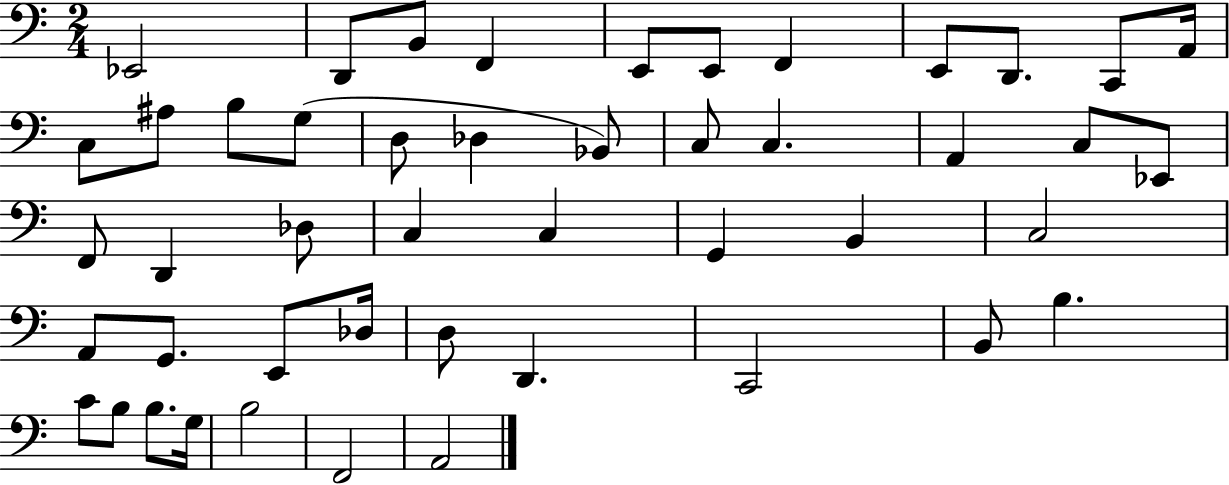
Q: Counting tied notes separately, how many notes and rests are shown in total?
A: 47